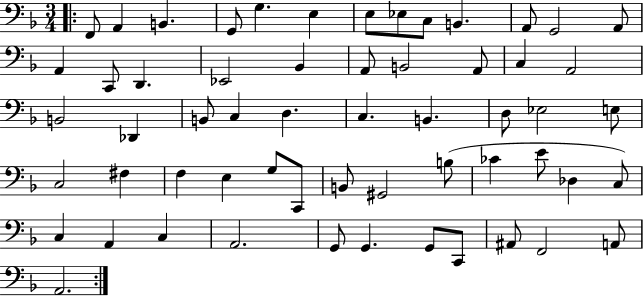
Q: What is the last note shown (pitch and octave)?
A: A2